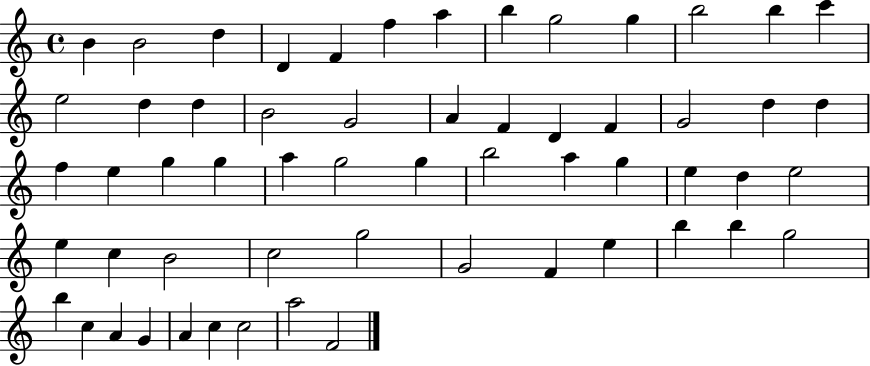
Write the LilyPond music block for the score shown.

{
  \clef treble
  \time 4/4
  \defaultTimeSignature
  \key c \major
  b'4 b'2 d''4 | d'4 f'4 f''4 a''4 | b''4 g''2 g''4 | b''2 b''4 c'''4 | \break e''2 d''4 d''4 | b'2 g'2 | a'4 f'4 d'4 f'4 | g'2 d''4 d''4 | \break f''4 e''4 g''4 g''4 | a''4 g''2 g''4 | b''2 a''4 g''4 | e''4 d''4 e''2 | \break e''4 c''4 b'2 | c''2 g''2 | g'2 f'4 e''4 | b''4 b''4 g''2 | \break b''4 c''4 a'4 g'4 | a'4 c''4 c''2 | a''2 f'2 | \bar "|."
}